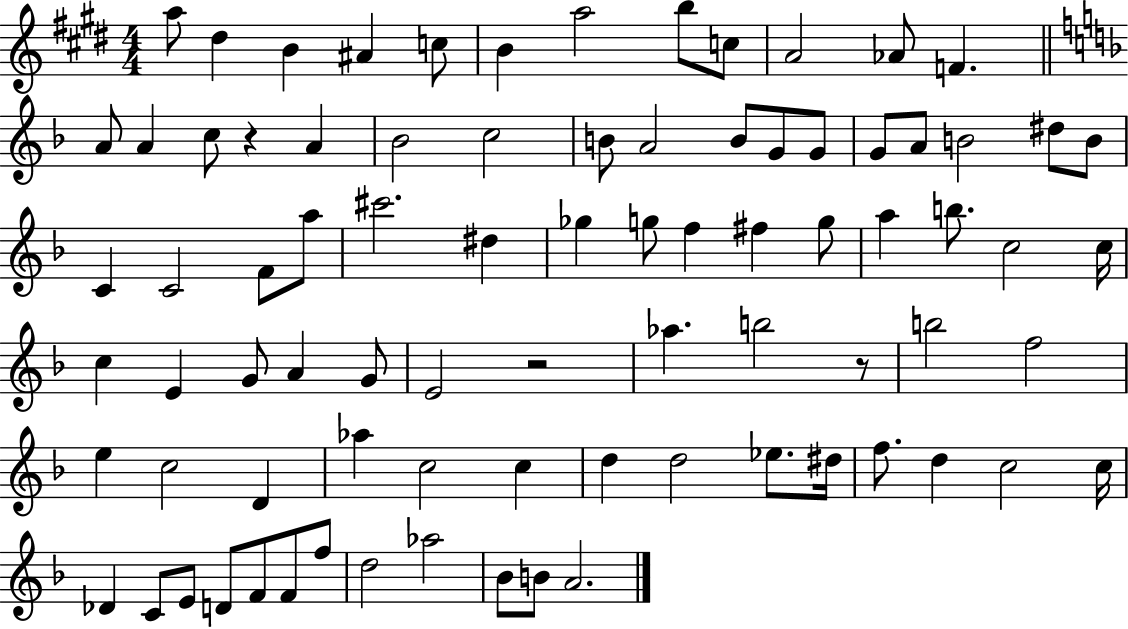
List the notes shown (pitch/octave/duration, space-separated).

A5/e D#5/q B4/q A#4/q C5/e B4/q A5/h B5/e C5/e A4/h Ab4/e F4/q. A4/e A4/q C5/e R/q A4/q Bb4/h C5/h B4/e A4/h B4/e G4/e G4/e G4/e A4/e B4/h D#5/e B4/e C4/q C4/h F4/e A5/e C#6/h. D#5/q Gb5/q G5/e F5/q F#5/q G5/e A5/q B5/e. C5/h C5/s C5/q E4/q G4/e A4/q G4/e E4/h R/h Ab5/q. B5/h R/e B5/h F5/h E5/q C5/h D4/q Ab5/q C5/h C5/q D5/q D5/h Eb5/e. D#5/s F5/e. D5/q C5/h C5/s Db4/q C4/e E4/e D4/e F4/e F4/e F5/e D5/h Ab5/h Bb4/e B4/e A4/h.